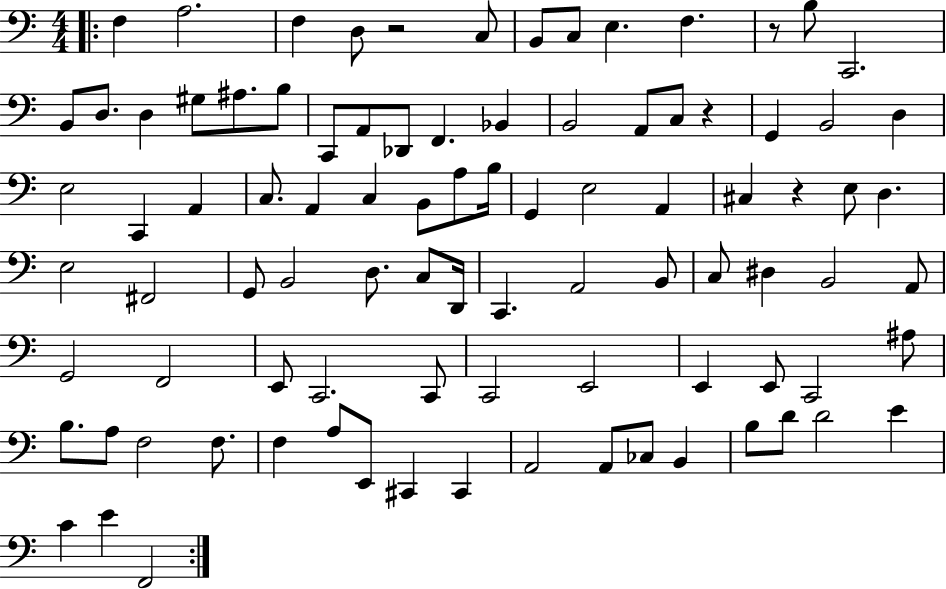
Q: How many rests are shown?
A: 4